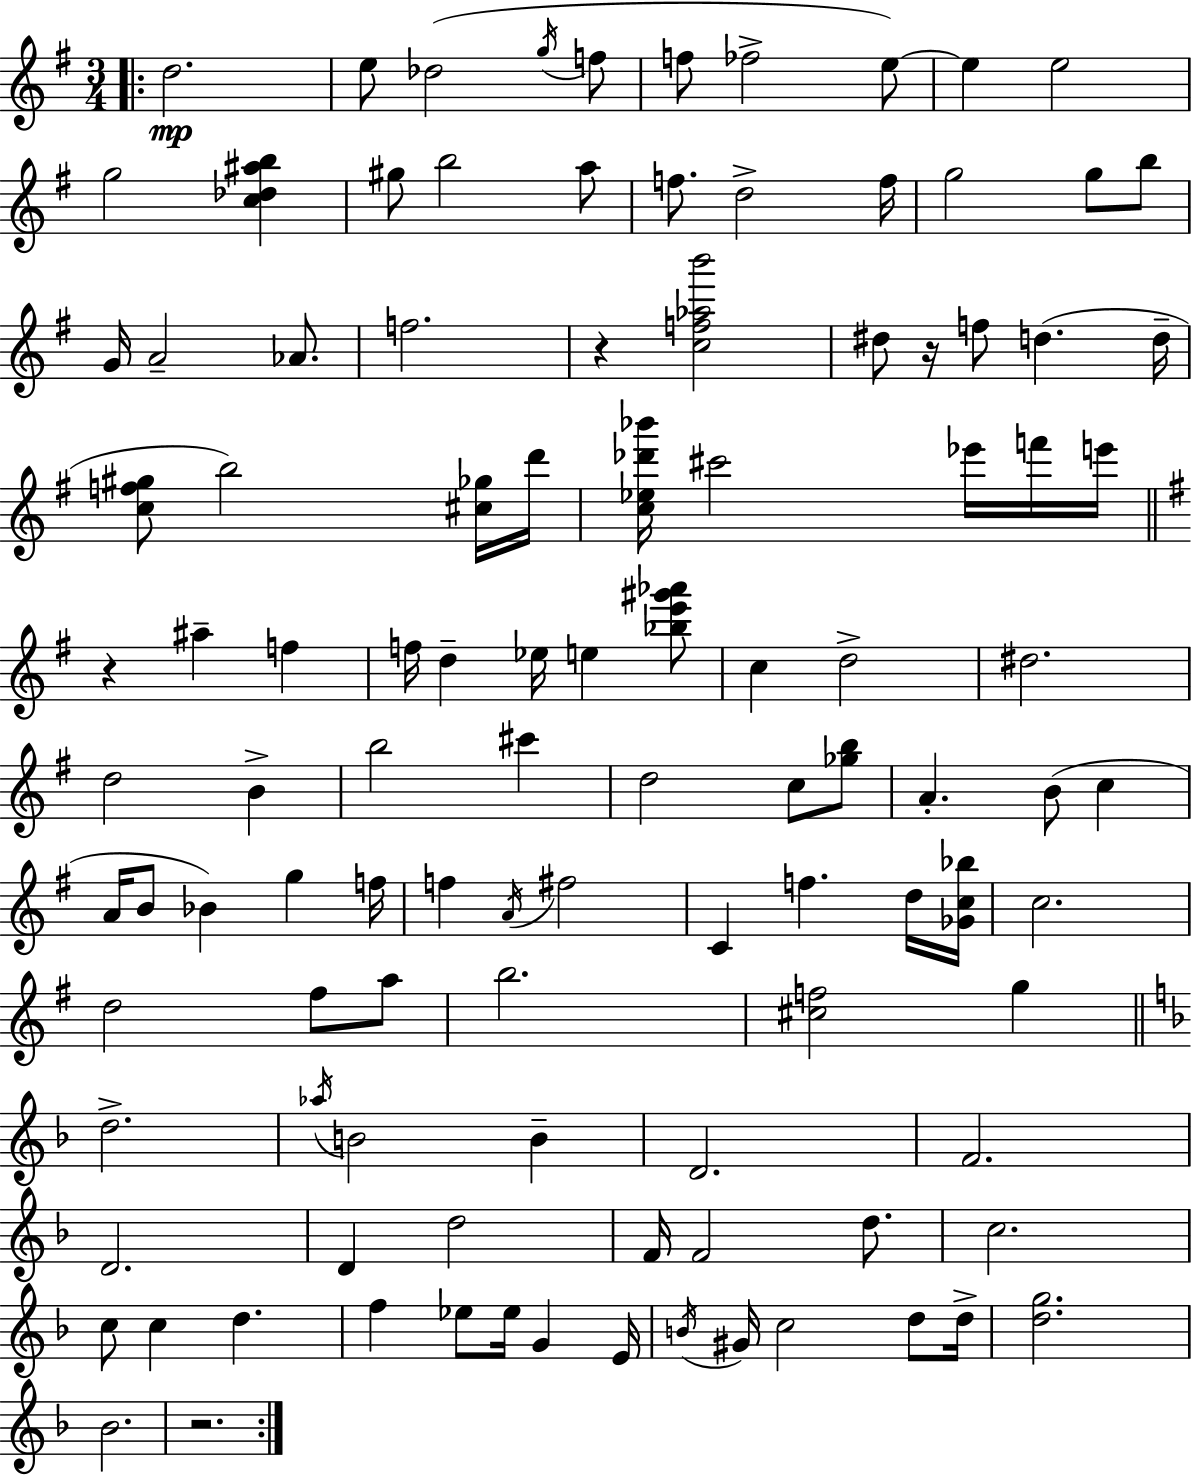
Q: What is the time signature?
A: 3/4